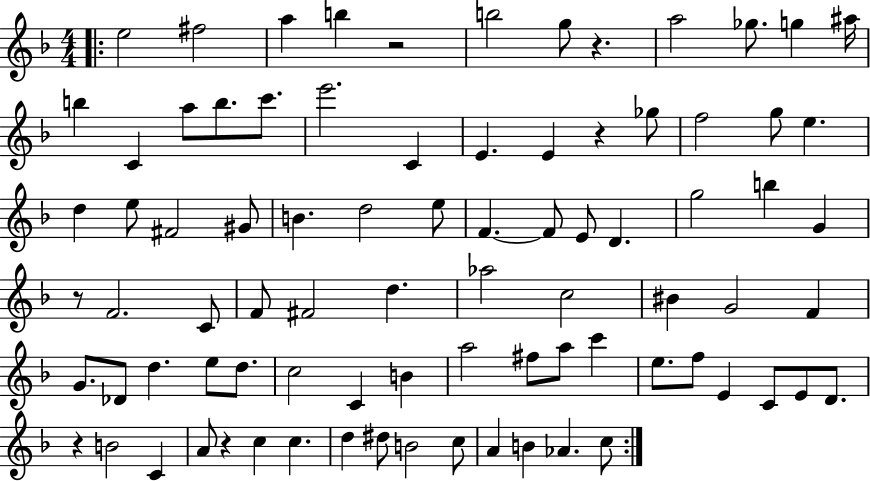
{
  \clef treble
  \numericTimeSignature
  \time 4/4
  \key f \major
  \repeat volta 2 { \bar ".|:" e''2 fis''2 | a''4 b''4 r2 | b''2 g''8 r4. | a''2 ges''8. g''4 ais''16 | \break b''4 c'4 a''8 b''8. c'''8. | e'''2. c'4 | e'4. e'4 r4 ges''8 | f''2 g''8 e''4. | \break d''4 e''8 fis'2 gis'8 | b'4. d''2 e''8 | f'4.~ f'8 e'8 d'4. | g''2 b''4 g'4 | \break r8 f'2. c'8 | f'8 fis'2 d''4. | aes''2 c''2 | bis'4 g'2 f'4 | \break g'8. des'8 d''4. e''8 d''8. | c''2 c'4 b'4 | a''2 fis''8 a''8 c'''4 | e''8. f''8 e'4 c'8 e'8 d'8. | \break r4 b'2 c'4 | a'8 r4 c''4 c''4. | d''4 dis''8 b'2 c''8 | a'4 b'4 aes'4. c''8 | \break }
}